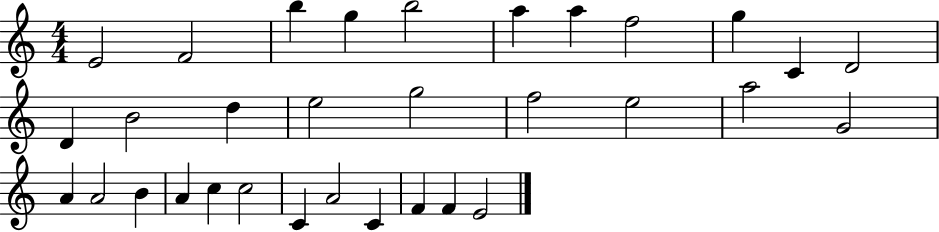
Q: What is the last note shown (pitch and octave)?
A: E4